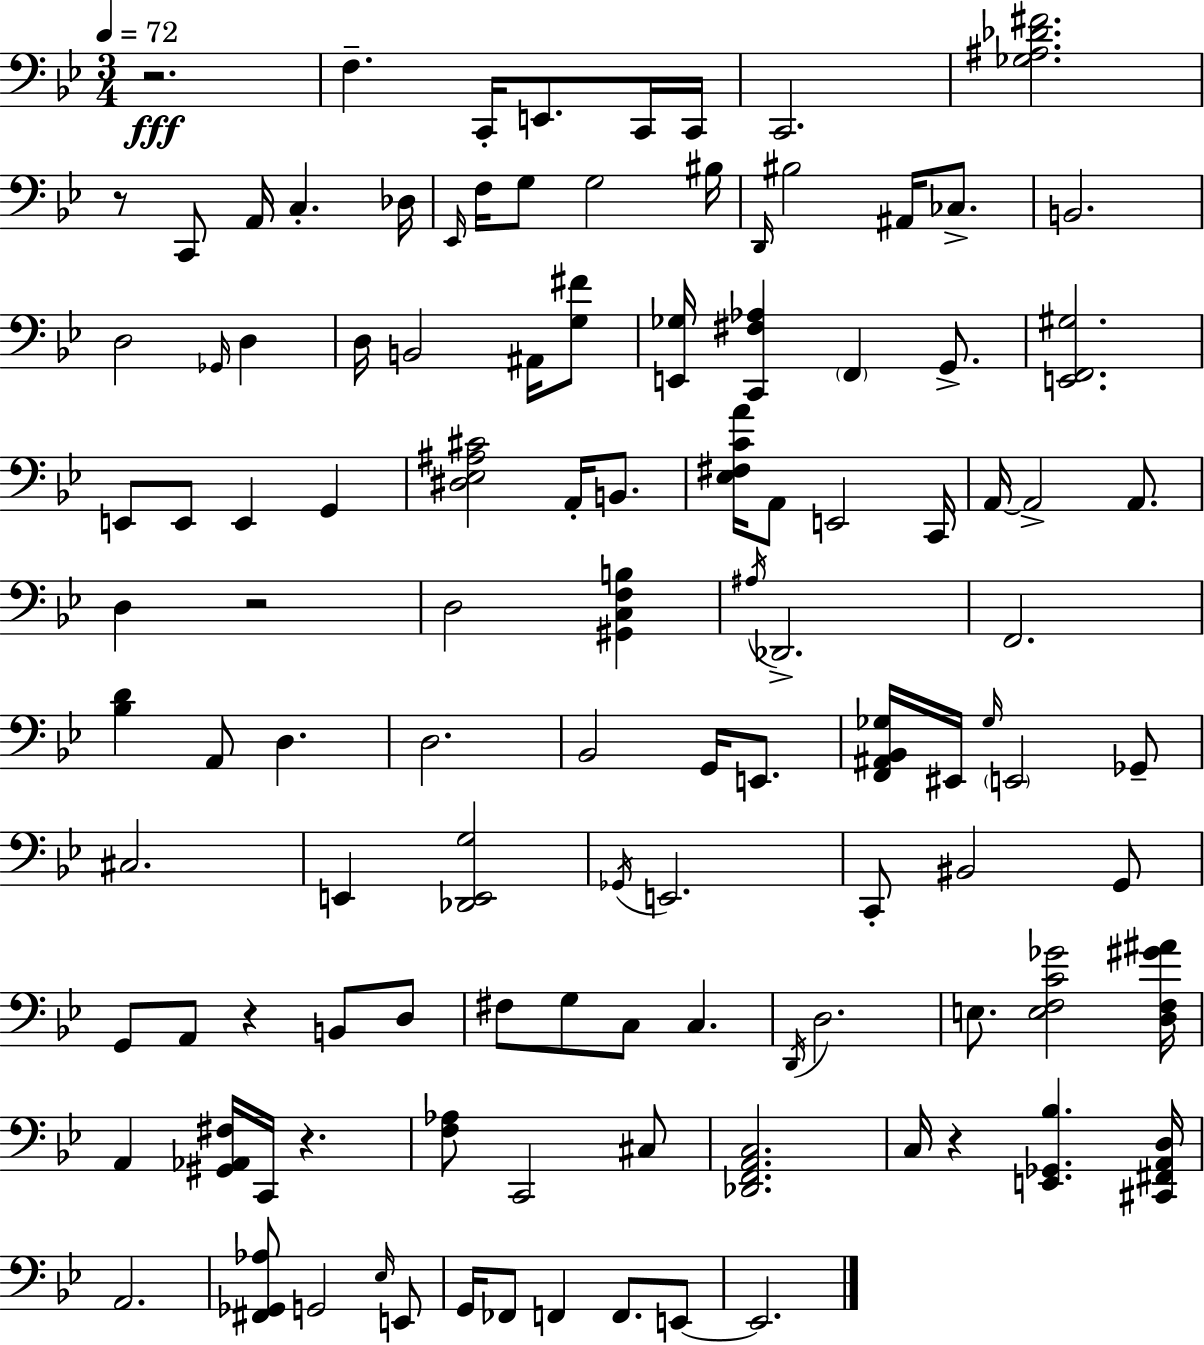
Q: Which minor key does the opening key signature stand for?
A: G minor